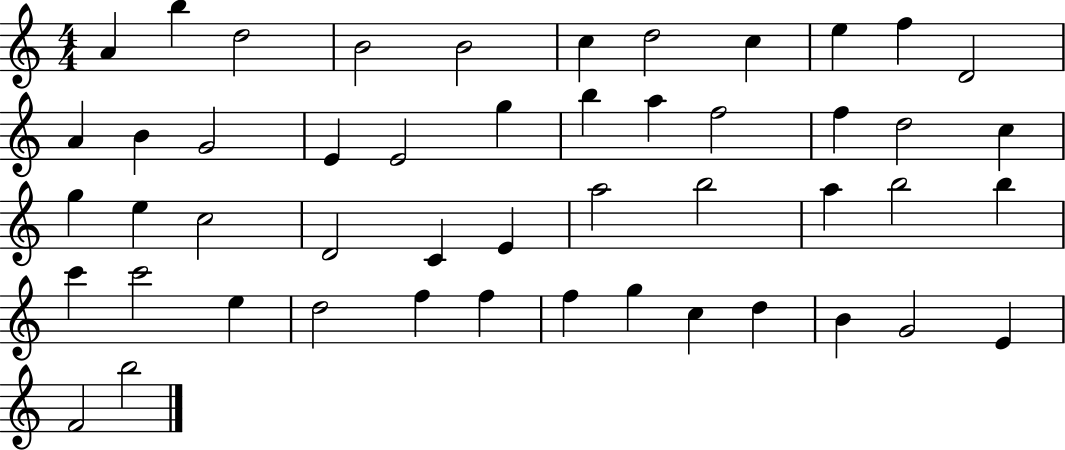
X:1
T:
M:4/4
L:1/8
K:C
A2 b2 d4 | B4 B4 | c2 d4 c2 | e2 f2 D4 |
A2 B2 G4 | E2 E4 g2 | b2 a2 f4 | f2 d4 c2 |
g2 e2 c4 | D4 C2 E2 | a4 b4 | a2 b4 b2 |
c'2 c'4 e2 | d4 f2 f2 | f2 g2 c2 d2 | B2 G4 E2 |
F4 b4 |]